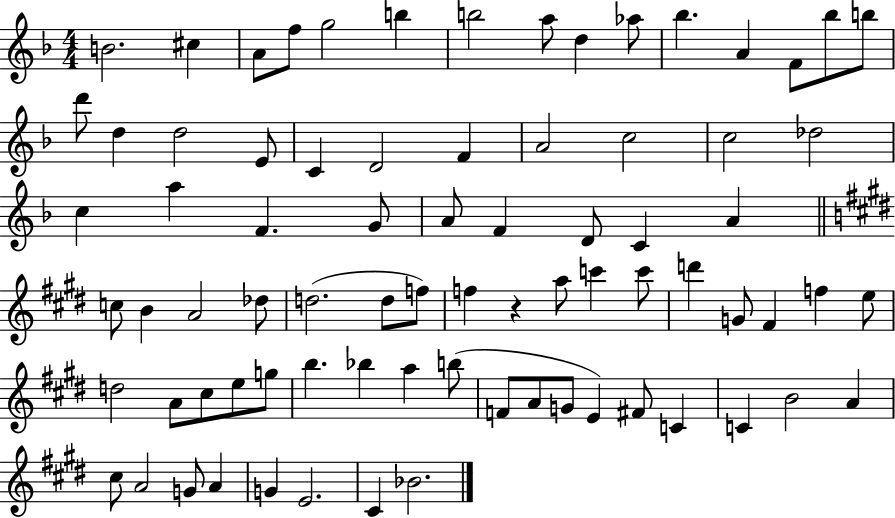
X:1
T:
M:4/4
L:1/8
K:F
=B6 ^c2 | A f g4 =b2 | =b4 a d2 _a | b3 A2 F b =b |
d' d2 d4 E | C2 D4 F2 | A4 c4 | c4 _d4 |
c2 a2 F3 G | A F2 D C2 A2 ||
K:E
=c B2 A4 _d | (=d6 =d =f) | =f2 z2 a =c'2 =c' | =d'2 =G F2 =f2 e |
=d4 A c e =g | b3 _b2 a2 (=b | =F A =G E2) ^F =C2 | =C2 B4 A2 |
c A4 =G A2 | =G2 E6 | C2 _B6 |]